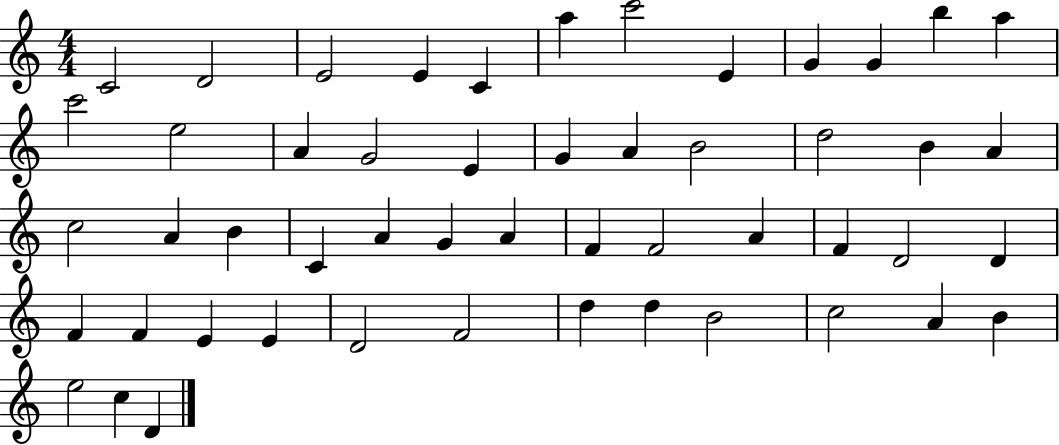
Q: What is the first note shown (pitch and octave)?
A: C4